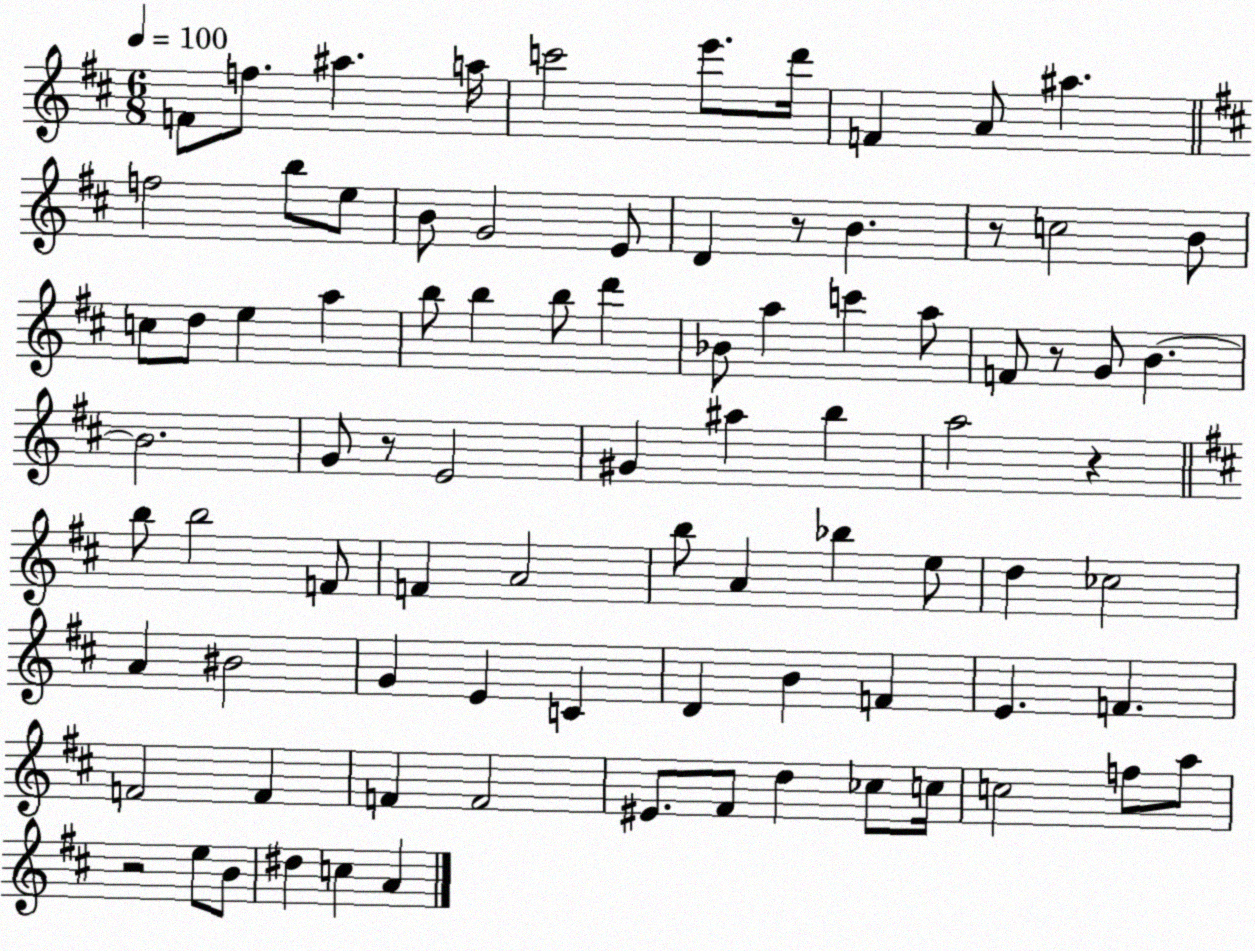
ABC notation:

X:1
T:
M:6/8
L:1/8
Q:1/4=100
K:D
=F =f3/2 ^a3 =a/2 | =c'4 e'3/2 d'/2 | =F2 A ^a3 ||
K:D
=f4 b e | B G4 E | D2 z B3 | z =c4 B |
=c d e2 a2 | b b2 b d'2 | _B a2 =c'2 a | =F z G B3- |
B6 | G z E4 | ^G2 ^a2 b2 | a4 z2 ||
K:D
b b4 =F | =F2 A4 | b A2 _b2 e | d2 _c4 |
A2 ^B4 | G2 E2 =C2 | D2 B2 =F2 | E3 =F3 |
=F4 =F2 | =F2 =F4 | ^E3/2 F d2 _c =c/2 | =c4 =f a |
z4 e B | ^d2 =c2 A2 |]